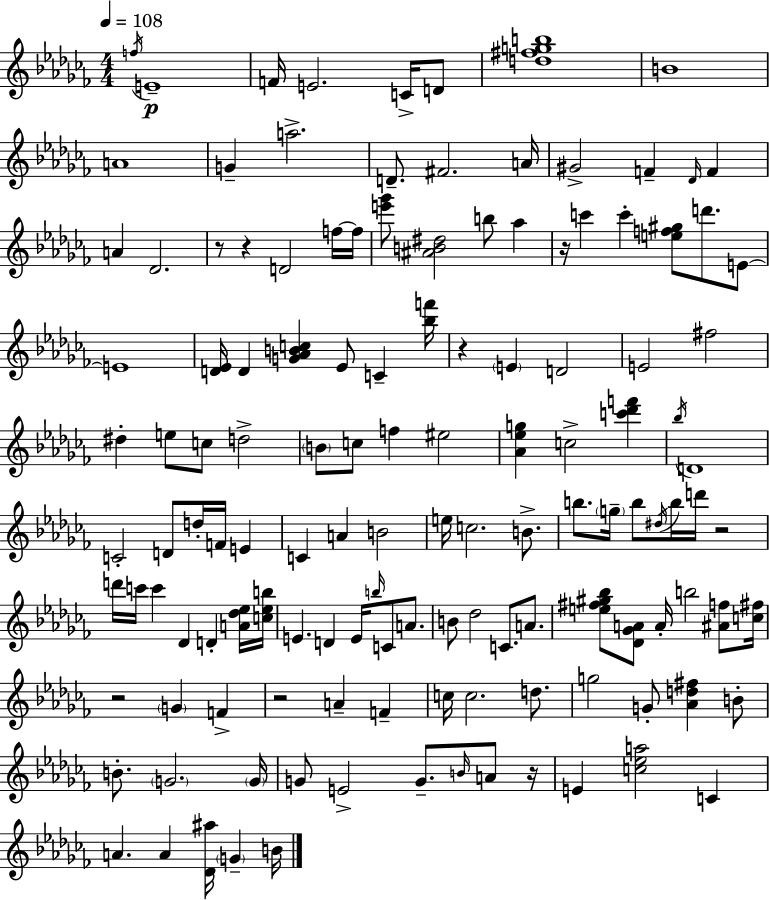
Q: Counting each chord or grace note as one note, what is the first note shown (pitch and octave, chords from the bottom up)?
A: F5